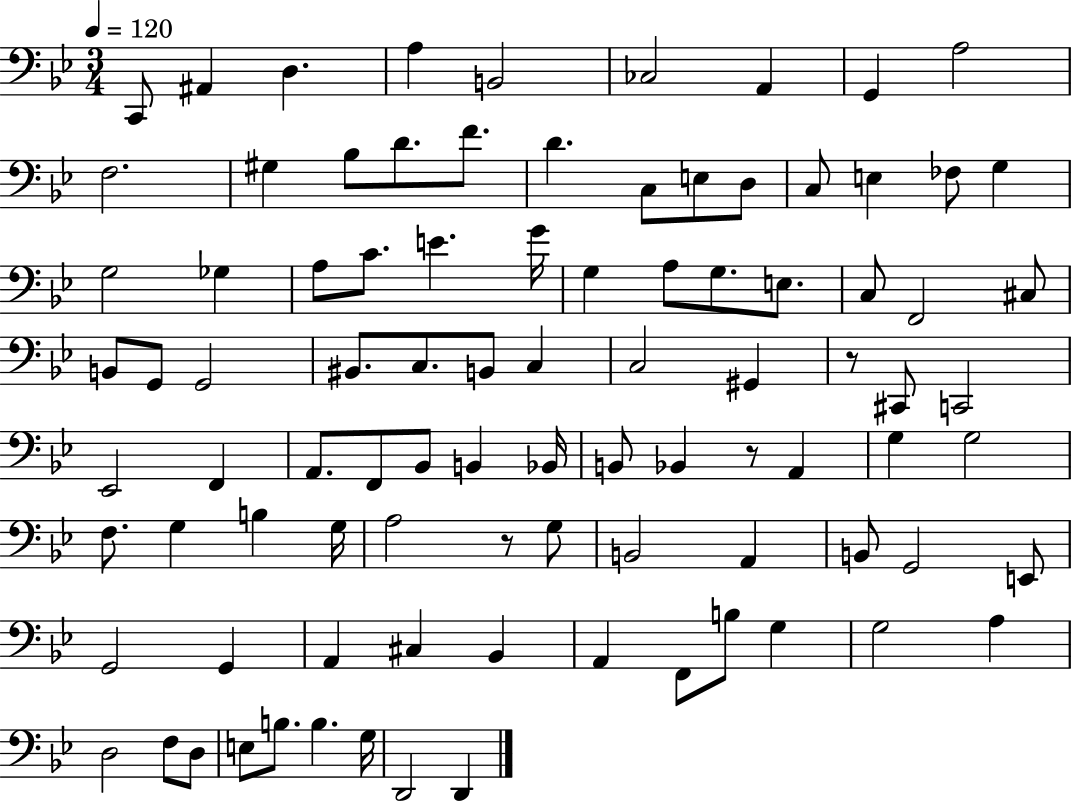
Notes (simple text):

C2/e A#2/q D3/q. A3/q B2/h Cb3/h A2/q G2/q A3/h F3/h. G#3/q Bb3/e D4/e. F4/e. D4/q. C3/e E3/e D3/e C3/e E3/q Fb3/e G3/q G3/h Gb3/q A3/e C4/e. E4/q. G4/s G3/q A3/e G3/e. E3/e. C3/e F2/h C#3/e B2/e G2/e G2/h B#2/e. C3/e. B2/e C3/q C3/h G#2/q R/e C#2/e C2/h Eb2/h F2/q A2/e. F2/e Bb2/e B2/q Bb2/s B2/e Bb2/q R/e A2/q G3/q G3/h F3/e. G3/q B3/q G3/s A3/h R/e G3/e B2/h A2/q B2/e G2/h E2/e G2/h G2/q A2/q C#3/q Bb2/q A2/q F2/e B3/e G3/q G3/h A3/q D3/h F3/e D3/e E3/e B3/e. B3/q. G3/s D2/h D2/q